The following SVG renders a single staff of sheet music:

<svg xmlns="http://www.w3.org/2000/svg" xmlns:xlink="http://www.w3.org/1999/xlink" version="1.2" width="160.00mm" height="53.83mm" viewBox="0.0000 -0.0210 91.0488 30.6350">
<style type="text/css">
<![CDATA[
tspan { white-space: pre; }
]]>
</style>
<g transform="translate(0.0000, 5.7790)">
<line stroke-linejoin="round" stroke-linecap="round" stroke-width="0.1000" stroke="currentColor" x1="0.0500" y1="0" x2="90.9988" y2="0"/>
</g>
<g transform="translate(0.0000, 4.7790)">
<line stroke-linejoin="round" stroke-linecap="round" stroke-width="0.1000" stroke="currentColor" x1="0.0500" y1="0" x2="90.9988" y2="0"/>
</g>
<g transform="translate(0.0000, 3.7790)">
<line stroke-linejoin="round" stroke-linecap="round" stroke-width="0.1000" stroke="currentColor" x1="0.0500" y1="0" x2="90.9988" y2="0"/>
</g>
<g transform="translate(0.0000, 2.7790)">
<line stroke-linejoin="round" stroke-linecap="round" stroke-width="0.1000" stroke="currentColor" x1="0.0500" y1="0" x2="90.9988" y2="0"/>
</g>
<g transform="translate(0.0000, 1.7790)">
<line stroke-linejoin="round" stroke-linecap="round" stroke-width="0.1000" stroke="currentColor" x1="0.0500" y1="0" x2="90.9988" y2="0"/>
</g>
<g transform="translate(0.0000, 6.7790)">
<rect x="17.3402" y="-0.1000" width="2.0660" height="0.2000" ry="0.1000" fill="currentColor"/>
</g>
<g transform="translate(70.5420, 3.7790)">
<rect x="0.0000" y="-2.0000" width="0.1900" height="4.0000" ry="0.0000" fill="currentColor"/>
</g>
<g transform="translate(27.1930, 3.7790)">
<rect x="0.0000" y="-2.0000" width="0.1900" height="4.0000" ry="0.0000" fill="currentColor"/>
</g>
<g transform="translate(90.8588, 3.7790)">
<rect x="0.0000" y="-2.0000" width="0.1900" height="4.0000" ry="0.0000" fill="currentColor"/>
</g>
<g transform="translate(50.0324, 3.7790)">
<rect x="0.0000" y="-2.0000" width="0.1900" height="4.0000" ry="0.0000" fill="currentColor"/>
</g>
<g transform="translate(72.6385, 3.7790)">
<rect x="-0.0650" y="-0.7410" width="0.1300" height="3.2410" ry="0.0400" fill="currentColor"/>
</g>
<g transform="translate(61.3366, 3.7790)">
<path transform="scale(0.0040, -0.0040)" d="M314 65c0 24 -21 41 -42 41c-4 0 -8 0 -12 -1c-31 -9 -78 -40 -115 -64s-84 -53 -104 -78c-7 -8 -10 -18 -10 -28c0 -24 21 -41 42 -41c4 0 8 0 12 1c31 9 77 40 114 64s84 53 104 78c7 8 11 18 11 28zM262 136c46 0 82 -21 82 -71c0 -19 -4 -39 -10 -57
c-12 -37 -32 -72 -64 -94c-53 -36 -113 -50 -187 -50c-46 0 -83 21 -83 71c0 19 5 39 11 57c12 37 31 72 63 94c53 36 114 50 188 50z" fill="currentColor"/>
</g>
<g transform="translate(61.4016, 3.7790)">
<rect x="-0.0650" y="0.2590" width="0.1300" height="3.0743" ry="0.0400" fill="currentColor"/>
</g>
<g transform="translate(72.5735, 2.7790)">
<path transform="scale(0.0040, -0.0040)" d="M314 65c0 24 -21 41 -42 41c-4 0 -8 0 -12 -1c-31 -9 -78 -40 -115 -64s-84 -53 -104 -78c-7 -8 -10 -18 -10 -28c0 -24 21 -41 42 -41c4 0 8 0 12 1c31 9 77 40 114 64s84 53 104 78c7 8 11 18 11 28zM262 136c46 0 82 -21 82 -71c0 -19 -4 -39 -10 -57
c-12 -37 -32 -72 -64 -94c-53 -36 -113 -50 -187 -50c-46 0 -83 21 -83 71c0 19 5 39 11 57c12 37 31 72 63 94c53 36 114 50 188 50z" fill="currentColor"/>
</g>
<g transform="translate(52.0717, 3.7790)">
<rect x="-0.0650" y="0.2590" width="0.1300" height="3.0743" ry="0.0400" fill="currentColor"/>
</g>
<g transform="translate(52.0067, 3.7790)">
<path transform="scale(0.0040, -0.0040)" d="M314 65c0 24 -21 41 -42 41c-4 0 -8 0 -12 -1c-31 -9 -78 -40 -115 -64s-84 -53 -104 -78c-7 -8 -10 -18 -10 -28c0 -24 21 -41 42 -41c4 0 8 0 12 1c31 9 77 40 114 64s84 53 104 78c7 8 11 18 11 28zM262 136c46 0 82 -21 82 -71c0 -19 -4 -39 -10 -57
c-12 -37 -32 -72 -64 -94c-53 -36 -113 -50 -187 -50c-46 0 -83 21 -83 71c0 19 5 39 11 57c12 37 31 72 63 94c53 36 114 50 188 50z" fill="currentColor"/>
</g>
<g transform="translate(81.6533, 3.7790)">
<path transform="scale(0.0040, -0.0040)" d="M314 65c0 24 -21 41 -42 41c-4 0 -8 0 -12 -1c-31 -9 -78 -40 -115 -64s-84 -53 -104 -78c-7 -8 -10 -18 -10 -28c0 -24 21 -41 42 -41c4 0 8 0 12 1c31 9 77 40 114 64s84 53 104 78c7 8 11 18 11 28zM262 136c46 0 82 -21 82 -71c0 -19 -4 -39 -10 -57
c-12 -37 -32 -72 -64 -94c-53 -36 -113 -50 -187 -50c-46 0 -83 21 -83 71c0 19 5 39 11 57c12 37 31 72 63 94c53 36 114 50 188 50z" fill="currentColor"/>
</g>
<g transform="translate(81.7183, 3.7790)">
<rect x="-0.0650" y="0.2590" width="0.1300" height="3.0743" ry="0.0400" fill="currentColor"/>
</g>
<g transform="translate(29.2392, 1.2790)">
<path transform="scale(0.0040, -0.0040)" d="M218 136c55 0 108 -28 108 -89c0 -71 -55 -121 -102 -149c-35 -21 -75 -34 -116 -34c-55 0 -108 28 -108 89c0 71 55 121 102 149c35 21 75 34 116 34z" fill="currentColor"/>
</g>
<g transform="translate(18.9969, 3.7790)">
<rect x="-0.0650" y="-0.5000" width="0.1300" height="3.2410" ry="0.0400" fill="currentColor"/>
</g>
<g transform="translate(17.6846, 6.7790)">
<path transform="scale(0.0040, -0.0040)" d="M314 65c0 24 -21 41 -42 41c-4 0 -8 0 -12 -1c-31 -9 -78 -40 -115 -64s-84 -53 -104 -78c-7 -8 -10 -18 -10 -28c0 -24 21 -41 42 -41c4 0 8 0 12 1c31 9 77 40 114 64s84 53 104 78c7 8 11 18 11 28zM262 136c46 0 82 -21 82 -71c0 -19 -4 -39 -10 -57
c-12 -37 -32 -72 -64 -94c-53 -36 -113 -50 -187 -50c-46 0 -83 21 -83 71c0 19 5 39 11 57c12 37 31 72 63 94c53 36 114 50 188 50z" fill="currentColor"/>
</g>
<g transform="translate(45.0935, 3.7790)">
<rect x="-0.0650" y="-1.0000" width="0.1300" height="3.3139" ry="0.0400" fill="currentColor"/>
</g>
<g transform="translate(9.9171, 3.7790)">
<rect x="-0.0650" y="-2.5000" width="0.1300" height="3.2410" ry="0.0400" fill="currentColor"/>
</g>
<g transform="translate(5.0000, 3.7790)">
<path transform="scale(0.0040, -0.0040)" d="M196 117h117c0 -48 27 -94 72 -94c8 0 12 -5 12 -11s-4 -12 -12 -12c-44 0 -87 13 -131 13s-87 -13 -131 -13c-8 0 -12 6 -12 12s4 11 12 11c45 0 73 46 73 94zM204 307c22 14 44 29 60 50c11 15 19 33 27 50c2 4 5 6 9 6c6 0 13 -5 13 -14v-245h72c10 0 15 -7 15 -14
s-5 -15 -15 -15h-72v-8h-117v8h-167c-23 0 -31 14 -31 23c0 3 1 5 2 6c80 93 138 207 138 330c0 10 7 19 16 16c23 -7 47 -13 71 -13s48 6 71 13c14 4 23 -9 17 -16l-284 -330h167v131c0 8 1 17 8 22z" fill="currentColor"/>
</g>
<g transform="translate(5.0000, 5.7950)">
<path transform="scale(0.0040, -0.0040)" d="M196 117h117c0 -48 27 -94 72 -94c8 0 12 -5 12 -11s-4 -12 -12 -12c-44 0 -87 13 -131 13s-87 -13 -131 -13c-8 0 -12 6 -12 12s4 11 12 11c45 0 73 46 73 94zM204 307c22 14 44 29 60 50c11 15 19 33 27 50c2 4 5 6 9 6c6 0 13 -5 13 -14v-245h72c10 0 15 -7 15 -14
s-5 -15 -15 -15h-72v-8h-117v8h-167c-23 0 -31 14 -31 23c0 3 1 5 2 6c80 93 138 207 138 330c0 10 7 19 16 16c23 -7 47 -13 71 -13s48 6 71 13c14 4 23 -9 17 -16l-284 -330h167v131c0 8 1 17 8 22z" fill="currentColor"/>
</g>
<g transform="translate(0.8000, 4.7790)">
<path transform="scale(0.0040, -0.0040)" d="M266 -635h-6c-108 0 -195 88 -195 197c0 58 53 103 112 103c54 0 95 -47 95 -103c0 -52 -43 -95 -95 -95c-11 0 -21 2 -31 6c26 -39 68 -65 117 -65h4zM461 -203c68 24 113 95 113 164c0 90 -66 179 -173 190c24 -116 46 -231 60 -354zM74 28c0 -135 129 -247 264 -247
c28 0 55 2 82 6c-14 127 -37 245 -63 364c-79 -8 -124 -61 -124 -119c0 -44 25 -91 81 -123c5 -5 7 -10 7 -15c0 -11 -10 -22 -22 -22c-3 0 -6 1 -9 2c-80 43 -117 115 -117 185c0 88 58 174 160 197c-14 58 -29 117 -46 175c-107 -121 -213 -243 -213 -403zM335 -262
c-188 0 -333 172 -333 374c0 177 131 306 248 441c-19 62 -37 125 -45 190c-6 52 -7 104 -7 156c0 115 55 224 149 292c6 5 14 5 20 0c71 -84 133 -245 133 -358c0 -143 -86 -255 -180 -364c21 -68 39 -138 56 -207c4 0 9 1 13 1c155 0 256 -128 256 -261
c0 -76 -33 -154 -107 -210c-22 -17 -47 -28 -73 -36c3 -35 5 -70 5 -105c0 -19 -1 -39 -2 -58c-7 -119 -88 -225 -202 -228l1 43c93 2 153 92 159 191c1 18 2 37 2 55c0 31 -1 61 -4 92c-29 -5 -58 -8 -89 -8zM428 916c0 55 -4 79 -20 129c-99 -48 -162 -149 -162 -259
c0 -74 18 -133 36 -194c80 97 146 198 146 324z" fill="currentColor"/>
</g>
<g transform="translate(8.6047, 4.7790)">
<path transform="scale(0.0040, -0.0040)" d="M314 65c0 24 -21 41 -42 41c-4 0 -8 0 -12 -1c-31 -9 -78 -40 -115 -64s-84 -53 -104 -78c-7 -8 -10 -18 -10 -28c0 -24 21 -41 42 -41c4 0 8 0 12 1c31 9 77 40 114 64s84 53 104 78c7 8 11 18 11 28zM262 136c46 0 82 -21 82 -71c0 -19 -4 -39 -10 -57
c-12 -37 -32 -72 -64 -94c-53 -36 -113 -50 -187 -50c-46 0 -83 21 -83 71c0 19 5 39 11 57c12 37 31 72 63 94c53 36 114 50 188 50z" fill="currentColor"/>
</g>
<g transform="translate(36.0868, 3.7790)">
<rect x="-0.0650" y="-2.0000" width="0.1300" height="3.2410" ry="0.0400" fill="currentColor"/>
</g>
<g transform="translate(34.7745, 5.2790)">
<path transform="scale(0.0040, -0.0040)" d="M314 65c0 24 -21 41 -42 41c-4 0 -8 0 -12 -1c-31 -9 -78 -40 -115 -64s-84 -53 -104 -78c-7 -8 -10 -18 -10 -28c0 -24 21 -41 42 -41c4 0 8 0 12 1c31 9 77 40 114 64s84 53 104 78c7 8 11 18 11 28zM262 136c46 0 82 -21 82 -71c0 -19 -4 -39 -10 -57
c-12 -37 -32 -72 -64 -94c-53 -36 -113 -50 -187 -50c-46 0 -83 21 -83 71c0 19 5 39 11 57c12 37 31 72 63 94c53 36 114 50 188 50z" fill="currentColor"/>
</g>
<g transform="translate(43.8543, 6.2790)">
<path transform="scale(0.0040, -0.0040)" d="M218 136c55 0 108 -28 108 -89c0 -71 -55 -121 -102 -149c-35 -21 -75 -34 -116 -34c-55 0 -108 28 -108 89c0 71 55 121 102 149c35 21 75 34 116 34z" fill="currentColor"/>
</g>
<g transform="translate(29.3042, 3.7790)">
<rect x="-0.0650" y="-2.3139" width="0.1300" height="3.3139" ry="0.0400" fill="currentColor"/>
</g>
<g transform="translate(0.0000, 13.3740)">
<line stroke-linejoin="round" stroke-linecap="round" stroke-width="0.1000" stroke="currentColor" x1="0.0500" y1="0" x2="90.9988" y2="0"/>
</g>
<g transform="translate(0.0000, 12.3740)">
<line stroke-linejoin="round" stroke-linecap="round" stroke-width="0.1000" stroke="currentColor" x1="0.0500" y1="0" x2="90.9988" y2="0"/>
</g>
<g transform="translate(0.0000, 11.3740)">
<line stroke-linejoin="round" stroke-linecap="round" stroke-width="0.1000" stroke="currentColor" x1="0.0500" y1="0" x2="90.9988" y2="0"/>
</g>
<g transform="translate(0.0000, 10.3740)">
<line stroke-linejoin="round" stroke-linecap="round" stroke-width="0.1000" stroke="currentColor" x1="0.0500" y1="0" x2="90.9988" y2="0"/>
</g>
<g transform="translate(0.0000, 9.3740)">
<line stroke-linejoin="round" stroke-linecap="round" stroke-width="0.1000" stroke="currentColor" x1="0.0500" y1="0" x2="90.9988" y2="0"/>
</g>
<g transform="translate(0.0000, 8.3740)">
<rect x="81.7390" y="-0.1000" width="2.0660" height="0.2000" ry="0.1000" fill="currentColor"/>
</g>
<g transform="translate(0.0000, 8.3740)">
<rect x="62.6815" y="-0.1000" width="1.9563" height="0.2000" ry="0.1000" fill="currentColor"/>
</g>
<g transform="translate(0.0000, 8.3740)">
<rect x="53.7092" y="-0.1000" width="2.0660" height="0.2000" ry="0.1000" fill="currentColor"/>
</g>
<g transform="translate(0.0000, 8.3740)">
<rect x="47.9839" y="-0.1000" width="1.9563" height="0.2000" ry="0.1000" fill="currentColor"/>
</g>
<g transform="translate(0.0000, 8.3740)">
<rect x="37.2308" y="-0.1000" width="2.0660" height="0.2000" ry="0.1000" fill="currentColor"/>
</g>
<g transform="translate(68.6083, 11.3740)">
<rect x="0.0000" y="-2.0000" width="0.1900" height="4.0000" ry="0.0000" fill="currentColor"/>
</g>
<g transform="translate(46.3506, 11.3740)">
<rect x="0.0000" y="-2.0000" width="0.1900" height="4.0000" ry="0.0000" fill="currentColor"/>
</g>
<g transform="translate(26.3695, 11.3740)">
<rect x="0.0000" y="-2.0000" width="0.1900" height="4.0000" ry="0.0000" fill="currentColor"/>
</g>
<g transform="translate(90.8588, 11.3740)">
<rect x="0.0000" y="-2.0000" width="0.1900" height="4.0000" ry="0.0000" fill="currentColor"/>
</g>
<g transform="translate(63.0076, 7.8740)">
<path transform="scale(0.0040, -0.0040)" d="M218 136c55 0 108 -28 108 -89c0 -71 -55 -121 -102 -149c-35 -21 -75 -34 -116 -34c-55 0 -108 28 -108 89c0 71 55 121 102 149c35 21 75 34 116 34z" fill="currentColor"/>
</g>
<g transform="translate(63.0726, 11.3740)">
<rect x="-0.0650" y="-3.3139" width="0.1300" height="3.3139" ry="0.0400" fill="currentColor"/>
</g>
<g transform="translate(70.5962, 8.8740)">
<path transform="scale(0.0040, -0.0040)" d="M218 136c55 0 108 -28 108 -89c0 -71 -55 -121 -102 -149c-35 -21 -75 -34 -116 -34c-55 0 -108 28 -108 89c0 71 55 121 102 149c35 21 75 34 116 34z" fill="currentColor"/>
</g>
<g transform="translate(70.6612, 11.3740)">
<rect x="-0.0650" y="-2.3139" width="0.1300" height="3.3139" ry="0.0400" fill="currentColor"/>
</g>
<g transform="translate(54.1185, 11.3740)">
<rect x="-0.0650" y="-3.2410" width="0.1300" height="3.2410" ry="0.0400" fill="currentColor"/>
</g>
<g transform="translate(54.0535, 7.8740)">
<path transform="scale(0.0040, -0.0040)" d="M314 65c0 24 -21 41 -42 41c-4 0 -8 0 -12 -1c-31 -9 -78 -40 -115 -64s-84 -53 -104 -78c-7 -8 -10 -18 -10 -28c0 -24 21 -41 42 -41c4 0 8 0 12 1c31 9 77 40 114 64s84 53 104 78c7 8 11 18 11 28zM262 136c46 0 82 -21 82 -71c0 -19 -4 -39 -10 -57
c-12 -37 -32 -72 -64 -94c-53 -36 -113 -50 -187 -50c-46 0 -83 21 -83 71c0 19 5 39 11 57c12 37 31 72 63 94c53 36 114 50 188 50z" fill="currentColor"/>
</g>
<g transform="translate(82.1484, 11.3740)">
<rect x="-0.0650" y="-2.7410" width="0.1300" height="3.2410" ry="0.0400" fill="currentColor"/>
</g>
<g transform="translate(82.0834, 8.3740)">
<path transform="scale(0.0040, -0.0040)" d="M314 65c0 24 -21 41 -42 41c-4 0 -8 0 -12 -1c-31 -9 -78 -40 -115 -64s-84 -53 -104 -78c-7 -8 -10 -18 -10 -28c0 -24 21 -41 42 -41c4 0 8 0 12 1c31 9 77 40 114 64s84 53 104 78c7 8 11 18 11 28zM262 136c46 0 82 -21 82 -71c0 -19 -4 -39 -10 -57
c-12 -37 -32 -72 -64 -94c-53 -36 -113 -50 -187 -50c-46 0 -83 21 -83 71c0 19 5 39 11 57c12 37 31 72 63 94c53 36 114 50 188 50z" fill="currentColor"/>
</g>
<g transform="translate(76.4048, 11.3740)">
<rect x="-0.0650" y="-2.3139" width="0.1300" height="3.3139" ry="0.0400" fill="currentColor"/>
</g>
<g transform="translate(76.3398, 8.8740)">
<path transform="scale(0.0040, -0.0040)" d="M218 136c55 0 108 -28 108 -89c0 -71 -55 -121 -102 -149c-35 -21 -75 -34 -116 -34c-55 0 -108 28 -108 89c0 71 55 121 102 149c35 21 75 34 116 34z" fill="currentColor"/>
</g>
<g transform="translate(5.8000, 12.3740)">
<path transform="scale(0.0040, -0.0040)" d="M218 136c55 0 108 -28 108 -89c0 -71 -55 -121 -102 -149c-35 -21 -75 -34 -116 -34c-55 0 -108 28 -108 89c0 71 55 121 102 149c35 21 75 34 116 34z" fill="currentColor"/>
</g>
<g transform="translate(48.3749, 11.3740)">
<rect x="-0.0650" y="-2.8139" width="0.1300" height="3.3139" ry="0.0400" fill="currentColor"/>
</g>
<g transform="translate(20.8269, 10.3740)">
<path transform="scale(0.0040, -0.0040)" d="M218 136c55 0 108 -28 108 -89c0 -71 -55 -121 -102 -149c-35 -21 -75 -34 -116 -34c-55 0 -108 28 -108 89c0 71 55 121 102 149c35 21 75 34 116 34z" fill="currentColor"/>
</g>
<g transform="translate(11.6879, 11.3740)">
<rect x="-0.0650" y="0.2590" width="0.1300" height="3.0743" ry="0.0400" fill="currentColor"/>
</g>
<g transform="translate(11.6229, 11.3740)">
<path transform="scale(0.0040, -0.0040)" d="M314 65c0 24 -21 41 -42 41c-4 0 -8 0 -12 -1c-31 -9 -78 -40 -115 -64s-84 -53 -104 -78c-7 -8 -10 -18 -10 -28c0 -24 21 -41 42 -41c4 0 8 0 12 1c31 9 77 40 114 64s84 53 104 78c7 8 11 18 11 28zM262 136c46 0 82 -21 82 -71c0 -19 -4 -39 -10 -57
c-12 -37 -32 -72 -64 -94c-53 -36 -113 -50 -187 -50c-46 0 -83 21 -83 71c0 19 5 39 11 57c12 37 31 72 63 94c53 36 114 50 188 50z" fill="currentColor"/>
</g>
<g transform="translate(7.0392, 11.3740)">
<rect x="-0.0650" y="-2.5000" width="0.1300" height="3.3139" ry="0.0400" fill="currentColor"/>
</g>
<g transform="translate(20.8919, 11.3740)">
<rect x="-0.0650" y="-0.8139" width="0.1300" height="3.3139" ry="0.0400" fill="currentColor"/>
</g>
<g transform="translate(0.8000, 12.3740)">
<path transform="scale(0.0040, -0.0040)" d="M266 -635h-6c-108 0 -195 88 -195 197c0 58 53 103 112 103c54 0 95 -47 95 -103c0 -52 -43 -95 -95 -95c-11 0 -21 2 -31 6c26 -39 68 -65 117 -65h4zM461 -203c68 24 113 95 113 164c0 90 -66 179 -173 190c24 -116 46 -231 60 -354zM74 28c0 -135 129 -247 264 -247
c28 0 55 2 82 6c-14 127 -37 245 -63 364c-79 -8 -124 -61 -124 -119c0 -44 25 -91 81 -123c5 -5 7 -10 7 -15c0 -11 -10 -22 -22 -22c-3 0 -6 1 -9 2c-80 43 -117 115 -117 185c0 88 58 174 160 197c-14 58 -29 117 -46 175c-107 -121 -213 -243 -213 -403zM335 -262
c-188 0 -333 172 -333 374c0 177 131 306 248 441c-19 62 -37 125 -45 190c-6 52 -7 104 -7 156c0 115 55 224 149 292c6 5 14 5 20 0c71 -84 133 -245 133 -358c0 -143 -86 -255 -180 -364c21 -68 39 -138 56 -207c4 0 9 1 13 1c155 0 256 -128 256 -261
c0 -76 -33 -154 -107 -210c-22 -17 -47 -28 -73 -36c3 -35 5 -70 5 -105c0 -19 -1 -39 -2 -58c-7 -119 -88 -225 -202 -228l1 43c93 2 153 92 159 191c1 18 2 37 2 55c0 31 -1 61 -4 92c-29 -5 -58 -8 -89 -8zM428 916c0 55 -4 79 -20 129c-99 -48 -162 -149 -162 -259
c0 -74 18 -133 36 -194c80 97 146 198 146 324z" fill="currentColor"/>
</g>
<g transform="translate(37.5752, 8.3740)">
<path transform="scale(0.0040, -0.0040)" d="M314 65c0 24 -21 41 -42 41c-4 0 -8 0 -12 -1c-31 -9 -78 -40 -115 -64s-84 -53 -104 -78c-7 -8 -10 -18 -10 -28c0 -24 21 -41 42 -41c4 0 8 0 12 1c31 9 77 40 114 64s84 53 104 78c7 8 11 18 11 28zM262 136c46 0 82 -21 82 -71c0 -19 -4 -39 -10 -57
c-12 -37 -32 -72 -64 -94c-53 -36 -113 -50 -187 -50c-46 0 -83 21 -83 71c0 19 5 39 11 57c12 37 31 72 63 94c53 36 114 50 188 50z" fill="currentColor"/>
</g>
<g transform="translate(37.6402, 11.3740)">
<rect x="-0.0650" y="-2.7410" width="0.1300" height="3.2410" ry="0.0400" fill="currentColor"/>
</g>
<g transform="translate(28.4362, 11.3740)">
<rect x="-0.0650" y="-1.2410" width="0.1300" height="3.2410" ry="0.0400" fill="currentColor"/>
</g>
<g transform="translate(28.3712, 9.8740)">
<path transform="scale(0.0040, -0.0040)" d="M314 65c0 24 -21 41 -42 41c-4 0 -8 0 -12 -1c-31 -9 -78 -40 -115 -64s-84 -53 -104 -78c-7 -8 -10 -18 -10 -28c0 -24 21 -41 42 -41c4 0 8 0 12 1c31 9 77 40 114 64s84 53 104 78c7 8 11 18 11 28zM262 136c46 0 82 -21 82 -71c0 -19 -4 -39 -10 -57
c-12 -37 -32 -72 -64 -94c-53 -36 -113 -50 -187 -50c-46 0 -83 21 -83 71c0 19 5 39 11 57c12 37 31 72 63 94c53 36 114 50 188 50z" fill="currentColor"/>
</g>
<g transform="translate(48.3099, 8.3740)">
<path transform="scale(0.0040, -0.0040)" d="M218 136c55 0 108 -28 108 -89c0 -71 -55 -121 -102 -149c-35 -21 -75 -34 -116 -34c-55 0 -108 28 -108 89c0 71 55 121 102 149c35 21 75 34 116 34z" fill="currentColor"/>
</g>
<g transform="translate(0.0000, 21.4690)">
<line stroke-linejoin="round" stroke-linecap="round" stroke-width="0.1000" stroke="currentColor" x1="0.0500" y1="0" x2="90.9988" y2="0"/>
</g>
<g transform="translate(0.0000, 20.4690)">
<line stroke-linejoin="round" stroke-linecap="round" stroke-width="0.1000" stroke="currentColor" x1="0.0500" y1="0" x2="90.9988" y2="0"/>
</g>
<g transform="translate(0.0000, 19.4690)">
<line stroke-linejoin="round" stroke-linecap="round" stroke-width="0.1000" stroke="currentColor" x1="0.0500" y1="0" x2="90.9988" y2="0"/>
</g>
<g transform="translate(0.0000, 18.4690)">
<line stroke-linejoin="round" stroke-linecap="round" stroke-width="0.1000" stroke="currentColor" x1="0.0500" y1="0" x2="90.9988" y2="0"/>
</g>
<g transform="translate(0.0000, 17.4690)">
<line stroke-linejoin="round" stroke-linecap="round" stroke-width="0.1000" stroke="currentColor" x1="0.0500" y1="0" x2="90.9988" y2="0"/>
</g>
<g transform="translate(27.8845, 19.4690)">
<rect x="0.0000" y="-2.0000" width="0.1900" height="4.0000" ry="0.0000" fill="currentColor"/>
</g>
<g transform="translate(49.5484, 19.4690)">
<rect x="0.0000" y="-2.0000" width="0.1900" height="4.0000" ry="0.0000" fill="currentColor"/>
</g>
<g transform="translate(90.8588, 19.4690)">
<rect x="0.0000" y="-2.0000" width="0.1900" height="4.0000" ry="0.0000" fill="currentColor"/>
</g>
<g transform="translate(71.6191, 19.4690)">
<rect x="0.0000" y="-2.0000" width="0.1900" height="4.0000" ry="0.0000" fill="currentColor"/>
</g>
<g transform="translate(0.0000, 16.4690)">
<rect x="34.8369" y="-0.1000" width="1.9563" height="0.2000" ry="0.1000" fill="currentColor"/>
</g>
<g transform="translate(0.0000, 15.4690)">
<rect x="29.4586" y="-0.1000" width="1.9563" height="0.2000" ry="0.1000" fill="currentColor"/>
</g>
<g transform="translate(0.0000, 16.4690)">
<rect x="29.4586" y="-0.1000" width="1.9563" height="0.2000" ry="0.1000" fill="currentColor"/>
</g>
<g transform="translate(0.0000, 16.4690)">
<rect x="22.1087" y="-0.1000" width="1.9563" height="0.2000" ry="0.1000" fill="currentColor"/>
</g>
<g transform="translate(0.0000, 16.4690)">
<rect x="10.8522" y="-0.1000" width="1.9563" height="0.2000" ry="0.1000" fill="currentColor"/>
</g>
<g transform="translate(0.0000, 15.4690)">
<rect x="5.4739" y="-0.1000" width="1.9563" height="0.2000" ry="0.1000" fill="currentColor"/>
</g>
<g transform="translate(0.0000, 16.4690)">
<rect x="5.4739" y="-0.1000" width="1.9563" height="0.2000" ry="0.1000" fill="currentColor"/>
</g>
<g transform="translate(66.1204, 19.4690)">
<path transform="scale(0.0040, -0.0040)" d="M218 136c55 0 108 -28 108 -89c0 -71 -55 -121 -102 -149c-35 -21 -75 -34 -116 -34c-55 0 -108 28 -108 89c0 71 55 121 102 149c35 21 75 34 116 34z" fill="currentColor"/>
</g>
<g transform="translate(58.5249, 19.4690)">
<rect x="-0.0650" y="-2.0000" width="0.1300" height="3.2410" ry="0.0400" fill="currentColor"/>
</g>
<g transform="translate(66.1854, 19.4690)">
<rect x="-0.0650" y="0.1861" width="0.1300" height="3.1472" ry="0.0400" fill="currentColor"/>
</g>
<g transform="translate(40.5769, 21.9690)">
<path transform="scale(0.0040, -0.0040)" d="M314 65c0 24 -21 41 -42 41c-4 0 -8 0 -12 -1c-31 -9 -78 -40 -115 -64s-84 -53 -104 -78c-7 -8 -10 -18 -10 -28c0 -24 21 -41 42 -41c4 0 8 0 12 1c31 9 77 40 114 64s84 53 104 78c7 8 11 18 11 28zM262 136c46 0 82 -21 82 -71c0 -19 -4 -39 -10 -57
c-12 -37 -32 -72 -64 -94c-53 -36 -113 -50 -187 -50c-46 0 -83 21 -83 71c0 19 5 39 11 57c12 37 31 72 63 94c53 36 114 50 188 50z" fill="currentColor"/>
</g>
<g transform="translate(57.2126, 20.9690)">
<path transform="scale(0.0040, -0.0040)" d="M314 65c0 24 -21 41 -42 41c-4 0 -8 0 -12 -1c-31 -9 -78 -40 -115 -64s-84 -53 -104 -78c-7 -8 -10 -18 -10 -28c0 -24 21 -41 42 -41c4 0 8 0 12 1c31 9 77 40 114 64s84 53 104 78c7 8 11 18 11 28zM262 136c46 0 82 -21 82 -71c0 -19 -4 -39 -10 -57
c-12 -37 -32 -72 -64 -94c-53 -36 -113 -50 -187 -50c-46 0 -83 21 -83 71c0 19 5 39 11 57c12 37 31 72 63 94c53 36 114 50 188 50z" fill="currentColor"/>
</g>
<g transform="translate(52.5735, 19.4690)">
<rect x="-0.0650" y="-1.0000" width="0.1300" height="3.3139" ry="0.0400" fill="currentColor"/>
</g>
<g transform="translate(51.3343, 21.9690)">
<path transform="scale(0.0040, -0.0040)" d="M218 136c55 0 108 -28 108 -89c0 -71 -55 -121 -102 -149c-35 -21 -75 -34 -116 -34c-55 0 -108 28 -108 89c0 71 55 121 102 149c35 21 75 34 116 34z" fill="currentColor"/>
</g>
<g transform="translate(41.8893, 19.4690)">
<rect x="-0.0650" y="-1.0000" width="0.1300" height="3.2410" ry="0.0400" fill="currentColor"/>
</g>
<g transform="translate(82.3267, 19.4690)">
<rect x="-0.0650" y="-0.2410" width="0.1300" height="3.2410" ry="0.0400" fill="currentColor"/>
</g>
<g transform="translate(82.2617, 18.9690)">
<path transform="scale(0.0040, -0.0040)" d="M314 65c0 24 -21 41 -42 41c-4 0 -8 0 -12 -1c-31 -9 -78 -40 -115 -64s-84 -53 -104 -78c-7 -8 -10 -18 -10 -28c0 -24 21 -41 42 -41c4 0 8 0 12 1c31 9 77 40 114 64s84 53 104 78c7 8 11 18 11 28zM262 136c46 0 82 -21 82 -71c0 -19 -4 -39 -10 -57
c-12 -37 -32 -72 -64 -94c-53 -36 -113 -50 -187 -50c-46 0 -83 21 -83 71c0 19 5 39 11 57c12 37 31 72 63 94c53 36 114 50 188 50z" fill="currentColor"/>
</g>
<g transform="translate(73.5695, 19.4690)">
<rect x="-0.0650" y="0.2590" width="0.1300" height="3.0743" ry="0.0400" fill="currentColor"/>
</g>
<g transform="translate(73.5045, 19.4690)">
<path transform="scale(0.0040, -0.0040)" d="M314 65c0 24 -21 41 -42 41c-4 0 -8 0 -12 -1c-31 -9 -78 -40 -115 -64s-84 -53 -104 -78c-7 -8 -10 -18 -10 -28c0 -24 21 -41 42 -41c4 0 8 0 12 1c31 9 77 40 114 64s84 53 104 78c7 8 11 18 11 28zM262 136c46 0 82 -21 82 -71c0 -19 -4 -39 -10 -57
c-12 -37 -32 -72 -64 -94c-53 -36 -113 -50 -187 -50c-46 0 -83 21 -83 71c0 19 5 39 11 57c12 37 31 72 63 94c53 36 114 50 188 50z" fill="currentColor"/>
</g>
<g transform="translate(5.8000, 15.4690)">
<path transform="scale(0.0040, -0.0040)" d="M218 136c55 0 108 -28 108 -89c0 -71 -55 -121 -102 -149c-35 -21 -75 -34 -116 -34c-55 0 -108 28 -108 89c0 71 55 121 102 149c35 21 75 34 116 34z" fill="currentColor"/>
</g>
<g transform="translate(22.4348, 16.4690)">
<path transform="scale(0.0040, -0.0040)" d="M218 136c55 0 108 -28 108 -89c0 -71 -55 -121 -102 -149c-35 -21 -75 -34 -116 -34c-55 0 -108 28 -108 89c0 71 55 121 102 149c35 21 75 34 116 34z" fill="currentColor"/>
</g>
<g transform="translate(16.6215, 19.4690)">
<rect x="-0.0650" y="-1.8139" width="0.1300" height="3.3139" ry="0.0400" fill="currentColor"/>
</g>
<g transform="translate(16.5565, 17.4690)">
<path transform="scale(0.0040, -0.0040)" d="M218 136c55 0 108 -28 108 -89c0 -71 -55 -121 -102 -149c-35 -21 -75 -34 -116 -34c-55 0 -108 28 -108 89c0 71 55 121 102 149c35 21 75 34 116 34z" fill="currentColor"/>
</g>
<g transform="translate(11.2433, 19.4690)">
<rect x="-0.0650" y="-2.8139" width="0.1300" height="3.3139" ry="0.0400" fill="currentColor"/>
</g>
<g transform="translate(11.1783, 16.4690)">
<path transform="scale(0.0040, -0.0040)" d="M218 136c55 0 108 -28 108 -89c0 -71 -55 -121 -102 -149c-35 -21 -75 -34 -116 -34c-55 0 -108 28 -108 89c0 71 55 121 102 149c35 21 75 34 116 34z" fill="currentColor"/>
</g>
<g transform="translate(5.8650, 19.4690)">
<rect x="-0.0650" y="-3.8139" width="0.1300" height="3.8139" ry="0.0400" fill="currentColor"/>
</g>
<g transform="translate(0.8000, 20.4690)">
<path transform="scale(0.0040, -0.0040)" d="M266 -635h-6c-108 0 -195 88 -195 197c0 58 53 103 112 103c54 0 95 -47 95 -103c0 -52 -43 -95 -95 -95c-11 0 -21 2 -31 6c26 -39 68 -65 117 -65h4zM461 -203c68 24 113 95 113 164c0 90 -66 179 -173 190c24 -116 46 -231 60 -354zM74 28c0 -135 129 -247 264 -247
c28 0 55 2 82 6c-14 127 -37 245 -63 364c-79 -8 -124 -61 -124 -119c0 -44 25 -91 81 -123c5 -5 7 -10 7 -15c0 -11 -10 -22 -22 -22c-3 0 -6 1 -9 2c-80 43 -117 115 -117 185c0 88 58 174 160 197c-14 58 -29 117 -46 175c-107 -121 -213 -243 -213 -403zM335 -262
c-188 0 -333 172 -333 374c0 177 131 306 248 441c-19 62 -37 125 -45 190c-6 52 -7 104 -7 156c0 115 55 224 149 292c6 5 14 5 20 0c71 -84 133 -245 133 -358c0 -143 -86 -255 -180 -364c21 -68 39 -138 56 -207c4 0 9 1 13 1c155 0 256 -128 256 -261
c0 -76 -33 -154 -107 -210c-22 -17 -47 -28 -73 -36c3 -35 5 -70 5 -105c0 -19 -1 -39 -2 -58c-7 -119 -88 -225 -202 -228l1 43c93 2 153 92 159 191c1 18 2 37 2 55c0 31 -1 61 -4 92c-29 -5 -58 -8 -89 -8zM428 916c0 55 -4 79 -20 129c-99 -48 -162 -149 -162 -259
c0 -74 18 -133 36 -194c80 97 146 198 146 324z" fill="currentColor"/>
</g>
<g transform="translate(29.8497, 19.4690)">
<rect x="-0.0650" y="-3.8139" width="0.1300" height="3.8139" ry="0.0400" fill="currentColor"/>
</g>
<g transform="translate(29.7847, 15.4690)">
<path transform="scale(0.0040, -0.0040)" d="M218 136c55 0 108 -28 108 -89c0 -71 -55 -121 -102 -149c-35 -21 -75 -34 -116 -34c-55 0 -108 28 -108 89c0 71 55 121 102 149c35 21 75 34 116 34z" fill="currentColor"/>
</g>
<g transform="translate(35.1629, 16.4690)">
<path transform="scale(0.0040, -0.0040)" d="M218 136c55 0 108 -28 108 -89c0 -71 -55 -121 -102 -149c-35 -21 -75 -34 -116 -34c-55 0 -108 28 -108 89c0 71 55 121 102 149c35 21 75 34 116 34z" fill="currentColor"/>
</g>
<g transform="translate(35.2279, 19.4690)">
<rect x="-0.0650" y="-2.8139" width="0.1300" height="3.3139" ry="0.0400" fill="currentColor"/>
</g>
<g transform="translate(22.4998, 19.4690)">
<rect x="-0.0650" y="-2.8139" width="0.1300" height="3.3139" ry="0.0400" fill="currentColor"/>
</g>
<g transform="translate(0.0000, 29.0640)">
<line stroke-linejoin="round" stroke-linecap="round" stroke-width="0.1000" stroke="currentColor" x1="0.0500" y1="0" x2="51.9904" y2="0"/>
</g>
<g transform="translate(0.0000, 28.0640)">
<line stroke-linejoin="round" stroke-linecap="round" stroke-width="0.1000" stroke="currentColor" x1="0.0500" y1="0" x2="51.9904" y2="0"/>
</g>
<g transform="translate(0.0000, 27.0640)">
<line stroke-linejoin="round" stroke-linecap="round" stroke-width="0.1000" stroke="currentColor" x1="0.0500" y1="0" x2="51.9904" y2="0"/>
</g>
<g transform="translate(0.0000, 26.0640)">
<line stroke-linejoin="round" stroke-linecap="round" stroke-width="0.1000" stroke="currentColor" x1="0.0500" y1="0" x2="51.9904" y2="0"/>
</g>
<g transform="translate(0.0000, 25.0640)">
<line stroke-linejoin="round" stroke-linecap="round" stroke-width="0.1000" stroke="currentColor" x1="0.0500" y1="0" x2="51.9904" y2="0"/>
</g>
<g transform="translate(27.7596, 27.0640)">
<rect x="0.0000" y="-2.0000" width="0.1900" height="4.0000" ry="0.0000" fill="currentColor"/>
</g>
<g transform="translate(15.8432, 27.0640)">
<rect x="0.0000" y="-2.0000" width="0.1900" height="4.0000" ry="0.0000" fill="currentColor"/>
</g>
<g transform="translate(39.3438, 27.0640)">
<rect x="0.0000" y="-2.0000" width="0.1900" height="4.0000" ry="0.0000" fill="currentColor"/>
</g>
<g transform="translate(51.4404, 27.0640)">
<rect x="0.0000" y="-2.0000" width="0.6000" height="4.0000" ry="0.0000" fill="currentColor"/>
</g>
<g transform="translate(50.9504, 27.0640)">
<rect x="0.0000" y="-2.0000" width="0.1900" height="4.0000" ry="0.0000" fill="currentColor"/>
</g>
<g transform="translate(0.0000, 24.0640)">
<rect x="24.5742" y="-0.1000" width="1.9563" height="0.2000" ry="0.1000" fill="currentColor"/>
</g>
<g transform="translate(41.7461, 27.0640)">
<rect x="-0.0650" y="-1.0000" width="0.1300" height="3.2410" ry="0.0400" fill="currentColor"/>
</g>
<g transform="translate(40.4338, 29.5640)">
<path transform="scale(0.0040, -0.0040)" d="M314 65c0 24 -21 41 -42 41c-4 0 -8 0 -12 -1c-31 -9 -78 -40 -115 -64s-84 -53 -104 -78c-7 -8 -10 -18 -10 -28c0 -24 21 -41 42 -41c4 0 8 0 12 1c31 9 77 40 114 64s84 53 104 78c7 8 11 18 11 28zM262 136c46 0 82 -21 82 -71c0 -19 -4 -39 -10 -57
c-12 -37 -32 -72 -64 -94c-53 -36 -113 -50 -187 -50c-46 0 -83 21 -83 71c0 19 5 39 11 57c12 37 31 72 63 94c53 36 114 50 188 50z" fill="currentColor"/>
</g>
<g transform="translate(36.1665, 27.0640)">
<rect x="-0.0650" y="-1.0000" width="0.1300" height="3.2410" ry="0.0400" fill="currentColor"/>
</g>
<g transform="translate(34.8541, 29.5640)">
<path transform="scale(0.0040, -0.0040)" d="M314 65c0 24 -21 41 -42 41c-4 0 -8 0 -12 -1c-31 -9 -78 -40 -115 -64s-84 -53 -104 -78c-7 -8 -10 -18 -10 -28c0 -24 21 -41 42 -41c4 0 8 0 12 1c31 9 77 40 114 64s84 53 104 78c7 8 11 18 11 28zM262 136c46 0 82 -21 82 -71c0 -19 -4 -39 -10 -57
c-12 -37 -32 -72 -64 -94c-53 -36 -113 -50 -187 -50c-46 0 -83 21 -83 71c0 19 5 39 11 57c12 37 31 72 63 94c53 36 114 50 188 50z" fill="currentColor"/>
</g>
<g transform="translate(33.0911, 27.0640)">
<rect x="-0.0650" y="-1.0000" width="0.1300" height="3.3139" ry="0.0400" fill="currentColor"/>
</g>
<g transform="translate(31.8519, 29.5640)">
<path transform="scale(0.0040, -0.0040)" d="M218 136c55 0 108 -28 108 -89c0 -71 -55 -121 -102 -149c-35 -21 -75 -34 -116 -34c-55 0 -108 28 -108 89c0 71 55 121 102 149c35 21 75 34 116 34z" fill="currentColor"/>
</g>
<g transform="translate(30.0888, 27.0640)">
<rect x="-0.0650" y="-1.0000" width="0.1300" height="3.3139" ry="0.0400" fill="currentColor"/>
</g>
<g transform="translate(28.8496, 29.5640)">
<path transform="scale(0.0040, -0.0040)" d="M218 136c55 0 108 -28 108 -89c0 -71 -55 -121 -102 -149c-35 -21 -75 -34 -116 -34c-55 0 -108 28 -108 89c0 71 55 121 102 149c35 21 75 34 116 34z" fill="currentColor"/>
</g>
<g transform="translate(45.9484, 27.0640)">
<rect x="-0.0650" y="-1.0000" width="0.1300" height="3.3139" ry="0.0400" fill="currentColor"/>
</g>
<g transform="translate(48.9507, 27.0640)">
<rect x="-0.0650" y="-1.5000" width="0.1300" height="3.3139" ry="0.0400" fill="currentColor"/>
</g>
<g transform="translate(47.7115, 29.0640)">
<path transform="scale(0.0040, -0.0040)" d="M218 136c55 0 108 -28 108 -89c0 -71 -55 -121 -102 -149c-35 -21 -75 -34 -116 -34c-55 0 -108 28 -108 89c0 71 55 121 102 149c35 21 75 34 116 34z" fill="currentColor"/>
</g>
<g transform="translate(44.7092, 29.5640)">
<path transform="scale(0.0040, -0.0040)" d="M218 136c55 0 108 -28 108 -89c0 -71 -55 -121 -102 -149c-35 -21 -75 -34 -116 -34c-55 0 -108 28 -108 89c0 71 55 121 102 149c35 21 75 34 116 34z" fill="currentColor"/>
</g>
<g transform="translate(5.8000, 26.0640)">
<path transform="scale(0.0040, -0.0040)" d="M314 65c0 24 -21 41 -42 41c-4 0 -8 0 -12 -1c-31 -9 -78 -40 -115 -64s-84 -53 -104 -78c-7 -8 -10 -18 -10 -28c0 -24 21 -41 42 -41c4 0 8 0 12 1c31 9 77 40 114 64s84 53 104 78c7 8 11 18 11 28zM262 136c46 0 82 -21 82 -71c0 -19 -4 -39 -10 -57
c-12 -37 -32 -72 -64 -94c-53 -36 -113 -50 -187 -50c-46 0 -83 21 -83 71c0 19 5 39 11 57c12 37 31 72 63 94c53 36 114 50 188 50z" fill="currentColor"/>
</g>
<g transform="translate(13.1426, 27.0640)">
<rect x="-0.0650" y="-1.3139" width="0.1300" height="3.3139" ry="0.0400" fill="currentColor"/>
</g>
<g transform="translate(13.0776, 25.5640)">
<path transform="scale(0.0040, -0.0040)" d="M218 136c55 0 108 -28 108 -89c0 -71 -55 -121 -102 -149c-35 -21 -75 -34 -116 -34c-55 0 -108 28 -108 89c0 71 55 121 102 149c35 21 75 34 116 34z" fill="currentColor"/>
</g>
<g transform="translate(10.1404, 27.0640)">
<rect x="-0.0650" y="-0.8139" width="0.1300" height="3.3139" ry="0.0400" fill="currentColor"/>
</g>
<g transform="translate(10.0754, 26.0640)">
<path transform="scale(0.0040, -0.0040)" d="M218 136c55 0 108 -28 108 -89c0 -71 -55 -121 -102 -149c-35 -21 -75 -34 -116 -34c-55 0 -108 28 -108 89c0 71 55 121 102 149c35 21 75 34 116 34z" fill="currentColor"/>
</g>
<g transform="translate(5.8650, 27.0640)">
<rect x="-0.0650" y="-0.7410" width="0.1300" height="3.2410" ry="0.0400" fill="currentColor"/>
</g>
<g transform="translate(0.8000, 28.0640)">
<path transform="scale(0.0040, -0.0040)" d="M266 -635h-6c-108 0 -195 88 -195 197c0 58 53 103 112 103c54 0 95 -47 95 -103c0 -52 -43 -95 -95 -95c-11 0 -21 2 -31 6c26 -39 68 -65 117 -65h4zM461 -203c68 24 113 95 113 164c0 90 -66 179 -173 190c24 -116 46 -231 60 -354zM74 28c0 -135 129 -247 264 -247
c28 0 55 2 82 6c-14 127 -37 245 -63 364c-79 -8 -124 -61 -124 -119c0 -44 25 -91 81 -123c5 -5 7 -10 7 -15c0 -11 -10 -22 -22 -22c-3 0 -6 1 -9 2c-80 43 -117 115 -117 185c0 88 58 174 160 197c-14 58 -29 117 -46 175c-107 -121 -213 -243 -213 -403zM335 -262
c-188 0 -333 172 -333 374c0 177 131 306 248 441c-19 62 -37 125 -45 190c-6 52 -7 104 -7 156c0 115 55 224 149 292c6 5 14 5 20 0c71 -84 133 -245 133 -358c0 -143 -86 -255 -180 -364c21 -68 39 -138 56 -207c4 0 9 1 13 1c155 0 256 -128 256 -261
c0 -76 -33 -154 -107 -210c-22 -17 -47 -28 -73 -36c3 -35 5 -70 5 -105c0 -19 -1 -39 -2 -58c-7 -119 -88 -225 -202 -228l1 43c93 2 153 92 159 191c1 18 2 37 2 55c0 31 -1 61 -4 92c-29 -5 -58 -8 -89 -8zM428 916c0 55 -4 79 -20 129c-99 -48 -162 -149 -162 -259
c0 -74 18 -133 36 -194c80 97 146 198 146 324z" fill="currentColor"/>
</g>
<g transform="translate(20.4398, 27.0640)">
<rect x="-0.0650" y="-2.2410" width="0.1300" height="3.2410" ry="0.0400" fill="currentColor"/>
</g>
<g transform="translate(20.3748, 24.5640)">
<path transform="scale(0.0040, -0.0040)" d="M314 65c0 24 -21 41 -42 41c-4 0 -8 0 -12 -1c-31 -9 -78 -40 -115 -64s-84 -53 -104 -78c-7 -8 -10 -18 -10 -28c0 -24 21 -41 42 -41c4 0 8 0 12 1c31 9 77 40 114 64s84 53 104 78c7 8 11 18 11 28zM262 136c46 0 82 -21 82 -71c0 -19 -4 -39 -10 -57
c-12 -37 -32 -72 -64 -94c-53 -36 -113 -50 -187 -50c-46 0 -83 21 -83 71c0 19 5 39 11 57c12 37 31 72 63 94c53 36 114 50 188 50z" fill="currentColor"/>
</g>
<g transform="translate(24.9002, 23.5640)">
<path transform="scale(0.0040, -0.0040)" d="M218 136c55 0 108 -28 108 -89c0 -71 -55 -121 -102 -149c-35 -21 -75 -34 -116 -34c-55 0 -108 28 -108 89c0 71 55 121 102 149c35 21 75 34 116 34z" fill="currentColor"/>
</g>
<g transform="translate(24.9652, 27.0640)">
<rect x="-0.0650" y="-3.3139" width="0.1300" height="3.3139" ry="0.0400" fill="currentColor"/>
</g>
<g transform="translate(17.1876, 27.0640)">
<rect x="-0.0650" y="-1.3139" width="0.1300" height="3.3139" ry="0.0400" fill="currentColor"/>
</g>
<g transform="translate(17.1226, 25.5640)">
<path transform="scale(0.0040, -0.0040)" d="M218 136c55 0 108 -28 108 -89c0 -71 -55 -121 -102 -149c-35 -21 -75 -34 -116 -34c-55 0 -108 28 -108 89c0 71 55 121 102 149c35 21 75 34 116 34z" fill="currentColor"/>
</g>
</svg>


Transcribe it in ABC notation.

X:1
T:
M:4/4
L:1/8
K:C
G4 C4 | g2 F4 D2 | B4 B4 | d4 B4 |
G2 B4 d2 | e4 a4 | a2 b4 b2 | g2 g2 a4 |
c'2 a2 f2 a2 | c'2 a2 D4 | D2 F4 B2 | B4 c4 |
d4 d2 e2 | e2 g4 b2 | D2 D2 D4 | D4 D2 E2 |]